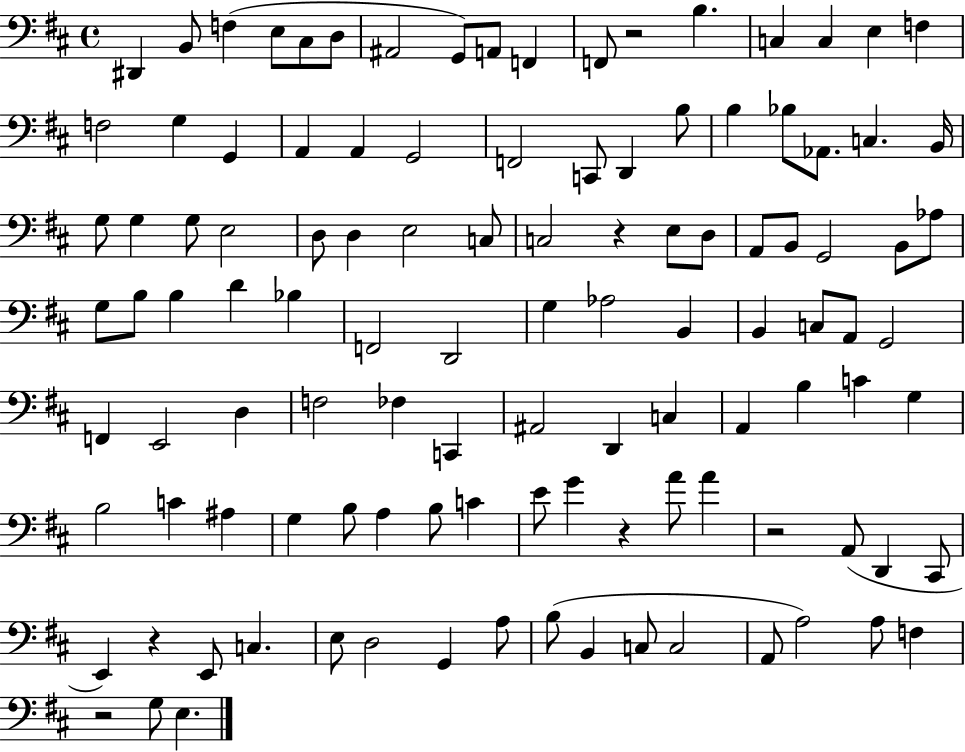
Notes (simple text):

D#2/q B2/e F3/q E3/e C#3/e D3/e A#2/h G2/e A2/e F2/q F2/e R/h B3/q. C3/q C3/q E3/q F3/q F3/h G3/q G2/q A2/q A2/q G2/h F2/h C2/e D2/q B3/e B3/q Bb3/e Ab2/e. C3/q. B2/s G3/e G3/q G3/e E3/h D3/e D3/q E3/h C3/e C3/h R/q E3/e D3/e A2/e B2/e G2/h B2/e Ab3/e G3/e B3/e B3/q D4/q Bb3/q F2/h D2/h G3/q Ab3/h B2/q B2/q C3/e A2/e G2/h F2/q E2/h D3/q F3/h Fb3/q C2/q A#2/h D2/q C3/q A2/q B3/q C4/q G3/q B3/h C4/q A#3/q G3/q B3/e A3/q B3/e C4/q E4/e G4/q R/q A4/e A4/q R/h A2/e D2/q C#2/e E2/q R/q E2/e C3/q. E3/e D3/h G2/q A3/e B3/e B2/q C3/e C3/h A2/e A3/h A3/e F3/q R/h G3/e E3/q.